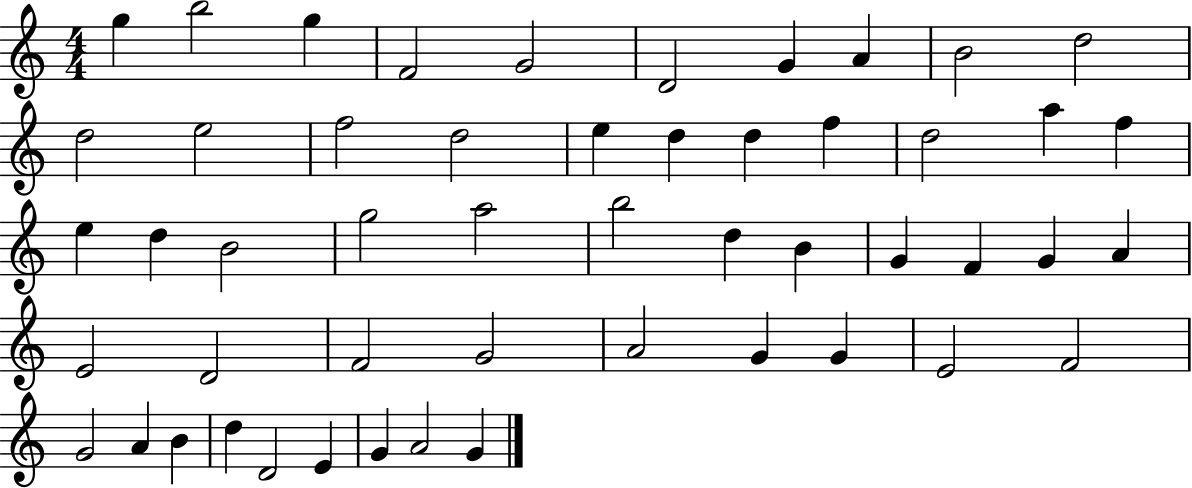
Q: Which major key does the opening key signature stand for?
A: C major